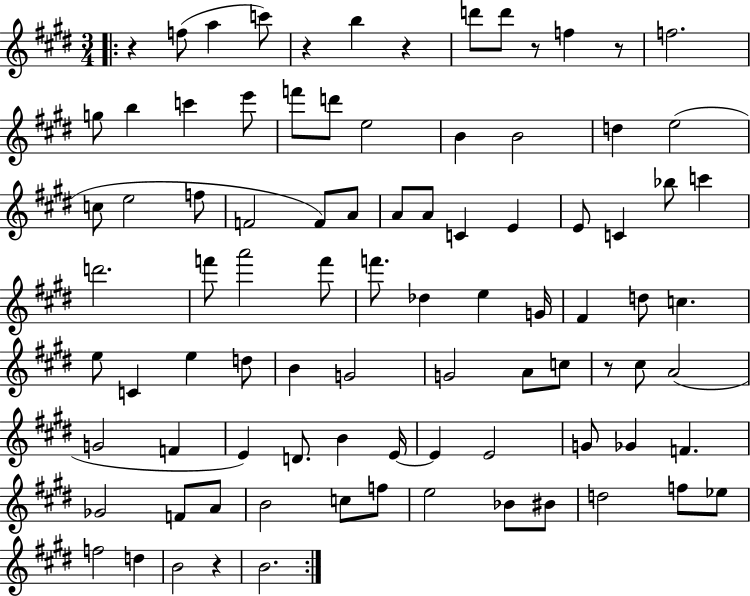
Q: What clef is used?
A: treble